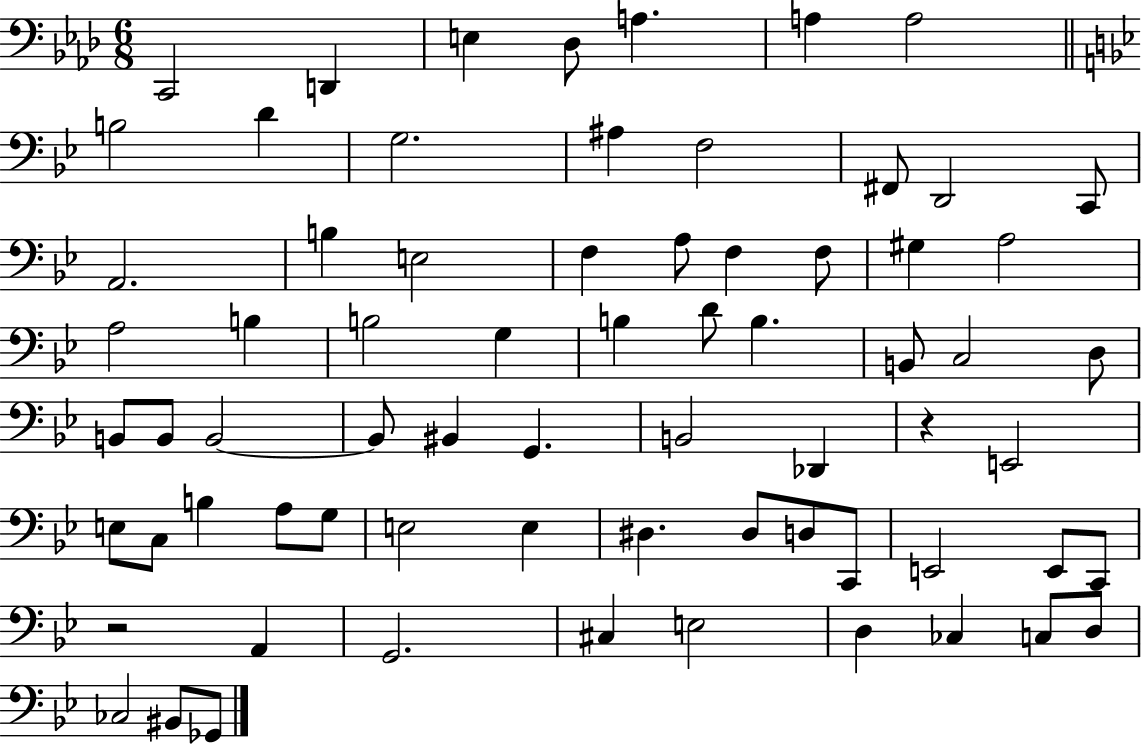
{
  \clef bass
  \numericTimeSignature
  \time 6/8
  \key aes \major
  c,2 d,4 | e4 des8 a4. | a4 a2 | \bar "||" \break \key bes \major b2 d'4 | g2. | ais4 f2 | fis,8 d,2 c,8 | \break a,2. | b4 e2 | f4 a8 f4 f8 | gis4 a2 | \break a2 b4 | b2 g4 | b4 d'8 b4. | b,8 c2 d8 | \break b,8 b,8 b,2~ | b,8 bis,4 g,4. | b,2 des,4 | r4 e,2 | \break e8 c8 b4 a8 g8 | e2 e4 | dis4. dis8 d8 c,8 | e,2 e,8 c,8 | \break r2 a,4 | g,2. | cis4 e2 | d4 ces4 c8 d8 | \break ces2 bis,8 ges,8 | \bar "|."
}